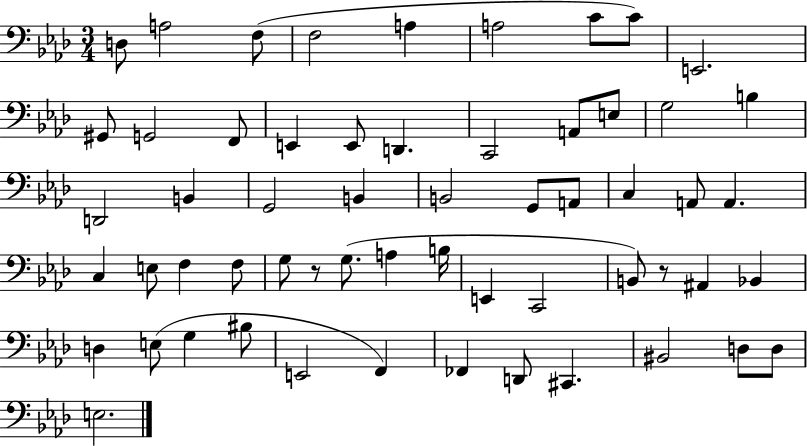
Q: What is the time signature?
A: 3/4